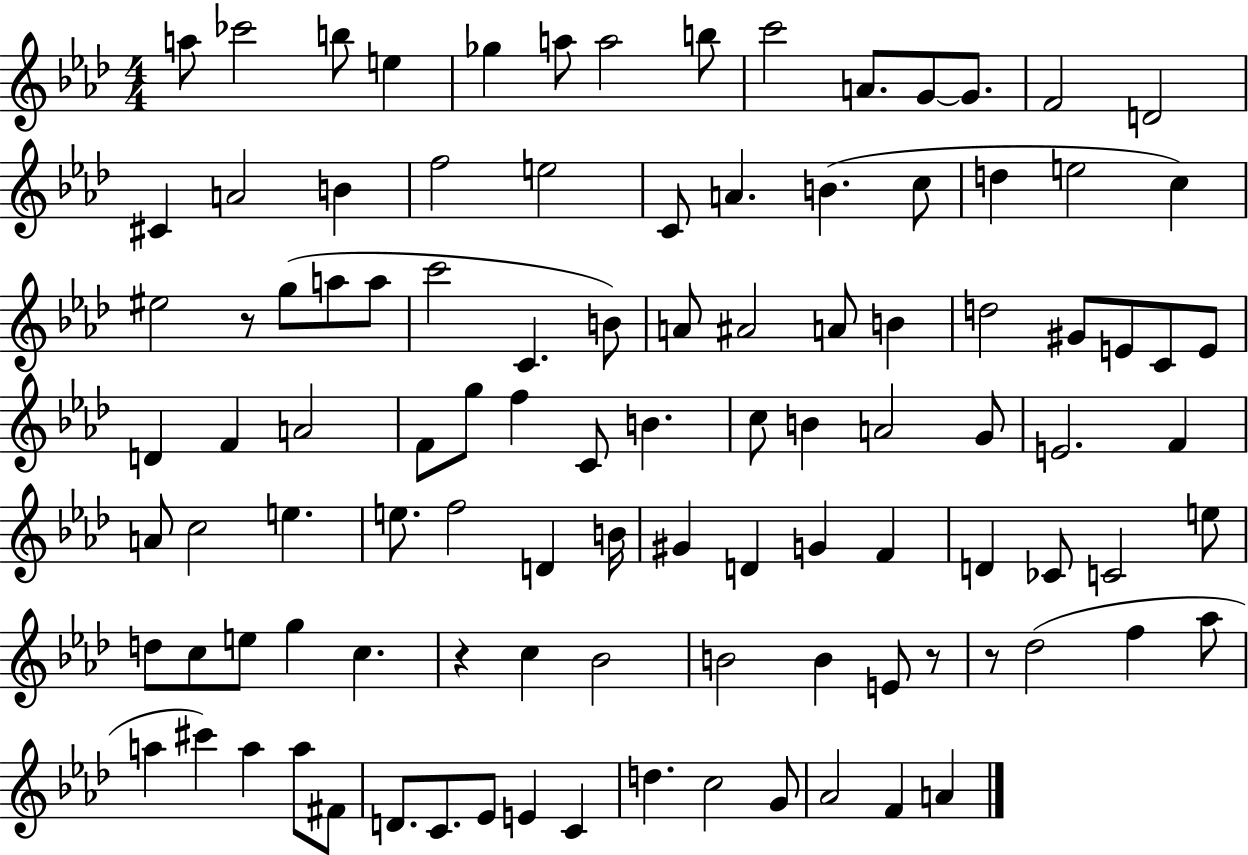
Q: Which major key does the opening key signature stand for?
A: Ab major